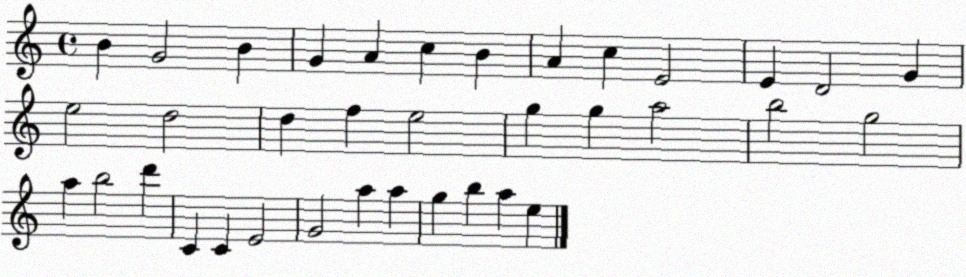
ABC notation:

X:1
T:
M:C
L:1/8
K:C
B2 G4 B2 | G2 A2 c2 B2 | A2 c2 E4 | E2 D4 G2 |
e4 d4 | d2 f2 e4 | g2 g2 a4 | b4 g4 |
a2 b4 d'2 | C2 C2 E4 | G4 a2 a2 | g2 b2 a2 e2 |]